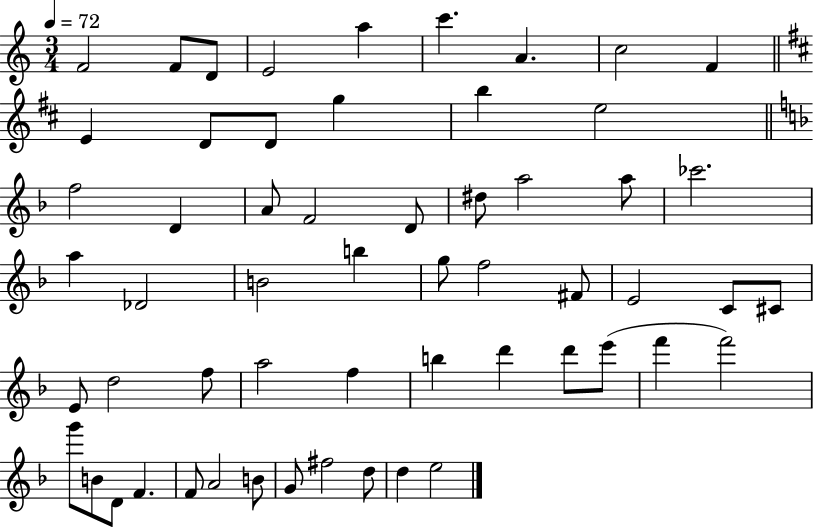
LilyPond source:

{
  \clef treble
  \numericTimeSignature
  \time 3/4
  \key c \major
  \tempo 4 = 72
  f'2 f'8 d'8 | e'2 a''4 | c'''4. a'4. | c''2 f'4 | \break \bar "||" \break \key b \minor e'4 d'8 d'8 g''4 | b''4 e''2 | \bar "||" \break \key f \major f''2 d'4 | a'8 f'2 d'8 | dis''8 a''2 a''8 | ces'''2. | \break a''4 des'2 | b'2 b''4 | g''8 f''2 fis'8 | e'2 c'8 cis'8 | \break e'8 d''2 f''8 | a''2 f''4 | b''4 d'''4 d'''8 e'''8( | f'''4 f'''2) | \break g'''8 b'8 d'8 f'4. | f'8 a'2 b'8 | g'8 fis''2 d''8 | d''4 e''2 | \break \bar "|."
}